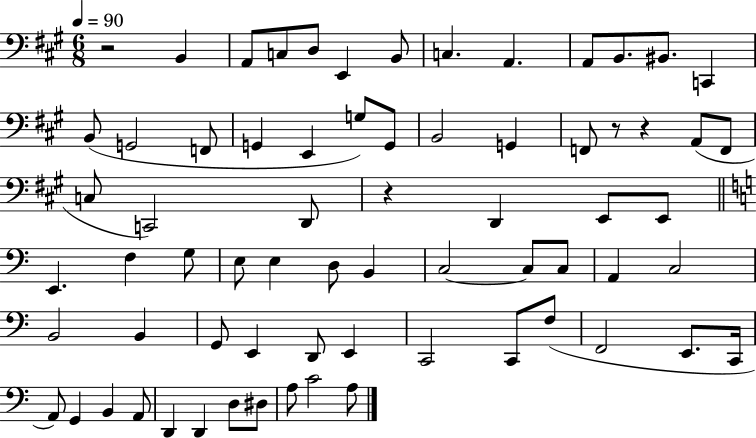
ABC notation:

X:1
T:
M:6/8
L:1/8
Q:1/4=90
K:A clef=bass
z4 B,,2 | A,, =C, D, E,,2 B,, | =C,3 A,,3 | A,, B,,3/2 ^B,,3/2 =C,,2 |
(B,, =G,,4 =F,, | =G,,2 E,,2 =G,) =G,, | B,,4 =G,,2 | =F,, z z2 (A,, =F,, |
=C, =C,,4) D,, | z2 D,,2 E,, E,, ||
K:C clef=bass
E,,3 F,2 G, | E, E,2 D, B,,2 | C,4- C, C, | A,,2 C,4 |
B,,4 B,,2 | G,, E,,2 D,, E,,2 | C,,4 C,, (F, | F,,4 E,,3/2 C,,/2 |
A,,) G,,2 B,,2 A,, | D,,2 D,,2 D, ^D, | A, C4 A, |]